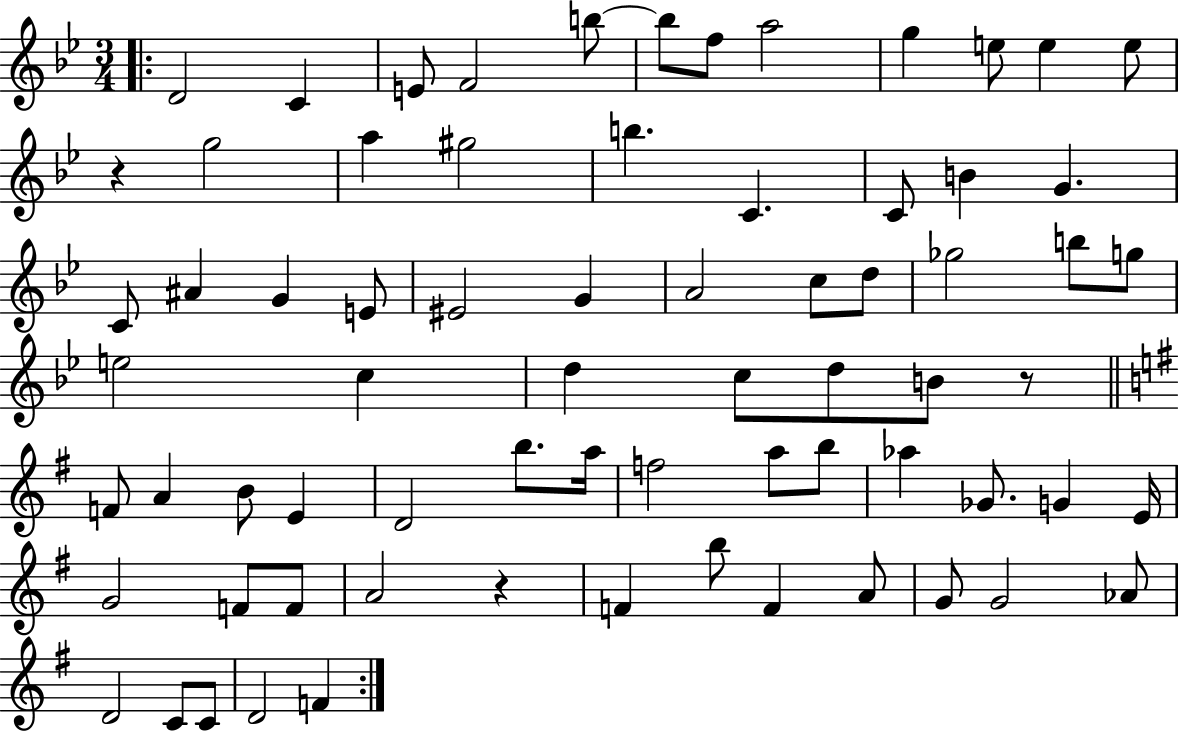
X:1
T:
M:3/4
L:1/8
K:Bb
|: D4 C2 | =E F4 =b- | =b f a4 | g2 =e =e2 =e |
z2 g4 | a2 ^g4 | =b3 C3 | C =B2 G3 |
C ^A2 G2 =E | ^E4 G2 | A4 c d | _g4 =b =g |
=e4 c2 | d2 c d =B z ||
K:G
=F A2 B E2 | D4 b3/2 a/2 | =f4 a b | _a2 _G3/2 =G2 E/2 |
G4 =F =F | A4 z2 | =F2 b =F2 A | G G4 _A |
D4 C C | D4 =F2 :|